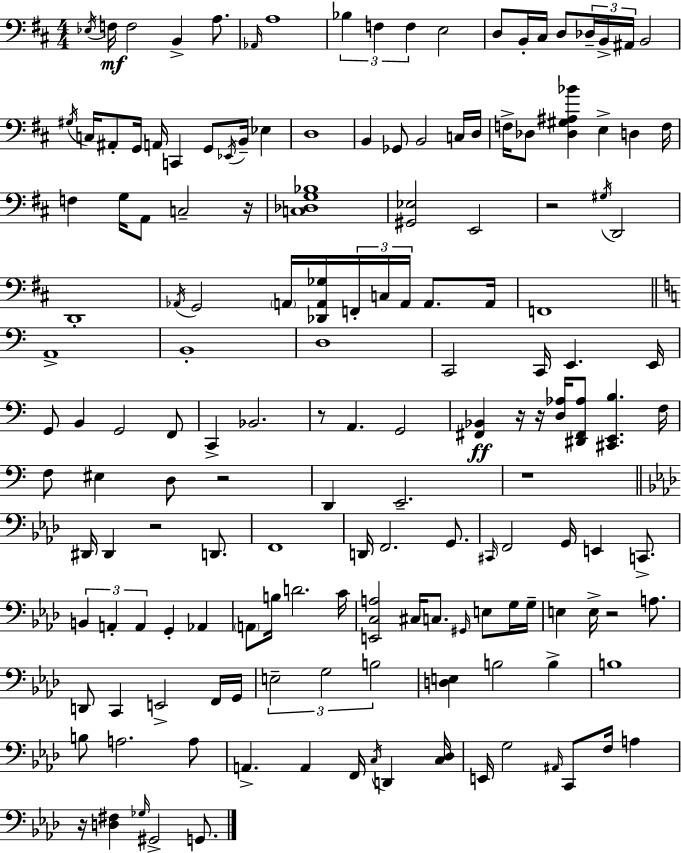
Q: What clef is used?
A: bass